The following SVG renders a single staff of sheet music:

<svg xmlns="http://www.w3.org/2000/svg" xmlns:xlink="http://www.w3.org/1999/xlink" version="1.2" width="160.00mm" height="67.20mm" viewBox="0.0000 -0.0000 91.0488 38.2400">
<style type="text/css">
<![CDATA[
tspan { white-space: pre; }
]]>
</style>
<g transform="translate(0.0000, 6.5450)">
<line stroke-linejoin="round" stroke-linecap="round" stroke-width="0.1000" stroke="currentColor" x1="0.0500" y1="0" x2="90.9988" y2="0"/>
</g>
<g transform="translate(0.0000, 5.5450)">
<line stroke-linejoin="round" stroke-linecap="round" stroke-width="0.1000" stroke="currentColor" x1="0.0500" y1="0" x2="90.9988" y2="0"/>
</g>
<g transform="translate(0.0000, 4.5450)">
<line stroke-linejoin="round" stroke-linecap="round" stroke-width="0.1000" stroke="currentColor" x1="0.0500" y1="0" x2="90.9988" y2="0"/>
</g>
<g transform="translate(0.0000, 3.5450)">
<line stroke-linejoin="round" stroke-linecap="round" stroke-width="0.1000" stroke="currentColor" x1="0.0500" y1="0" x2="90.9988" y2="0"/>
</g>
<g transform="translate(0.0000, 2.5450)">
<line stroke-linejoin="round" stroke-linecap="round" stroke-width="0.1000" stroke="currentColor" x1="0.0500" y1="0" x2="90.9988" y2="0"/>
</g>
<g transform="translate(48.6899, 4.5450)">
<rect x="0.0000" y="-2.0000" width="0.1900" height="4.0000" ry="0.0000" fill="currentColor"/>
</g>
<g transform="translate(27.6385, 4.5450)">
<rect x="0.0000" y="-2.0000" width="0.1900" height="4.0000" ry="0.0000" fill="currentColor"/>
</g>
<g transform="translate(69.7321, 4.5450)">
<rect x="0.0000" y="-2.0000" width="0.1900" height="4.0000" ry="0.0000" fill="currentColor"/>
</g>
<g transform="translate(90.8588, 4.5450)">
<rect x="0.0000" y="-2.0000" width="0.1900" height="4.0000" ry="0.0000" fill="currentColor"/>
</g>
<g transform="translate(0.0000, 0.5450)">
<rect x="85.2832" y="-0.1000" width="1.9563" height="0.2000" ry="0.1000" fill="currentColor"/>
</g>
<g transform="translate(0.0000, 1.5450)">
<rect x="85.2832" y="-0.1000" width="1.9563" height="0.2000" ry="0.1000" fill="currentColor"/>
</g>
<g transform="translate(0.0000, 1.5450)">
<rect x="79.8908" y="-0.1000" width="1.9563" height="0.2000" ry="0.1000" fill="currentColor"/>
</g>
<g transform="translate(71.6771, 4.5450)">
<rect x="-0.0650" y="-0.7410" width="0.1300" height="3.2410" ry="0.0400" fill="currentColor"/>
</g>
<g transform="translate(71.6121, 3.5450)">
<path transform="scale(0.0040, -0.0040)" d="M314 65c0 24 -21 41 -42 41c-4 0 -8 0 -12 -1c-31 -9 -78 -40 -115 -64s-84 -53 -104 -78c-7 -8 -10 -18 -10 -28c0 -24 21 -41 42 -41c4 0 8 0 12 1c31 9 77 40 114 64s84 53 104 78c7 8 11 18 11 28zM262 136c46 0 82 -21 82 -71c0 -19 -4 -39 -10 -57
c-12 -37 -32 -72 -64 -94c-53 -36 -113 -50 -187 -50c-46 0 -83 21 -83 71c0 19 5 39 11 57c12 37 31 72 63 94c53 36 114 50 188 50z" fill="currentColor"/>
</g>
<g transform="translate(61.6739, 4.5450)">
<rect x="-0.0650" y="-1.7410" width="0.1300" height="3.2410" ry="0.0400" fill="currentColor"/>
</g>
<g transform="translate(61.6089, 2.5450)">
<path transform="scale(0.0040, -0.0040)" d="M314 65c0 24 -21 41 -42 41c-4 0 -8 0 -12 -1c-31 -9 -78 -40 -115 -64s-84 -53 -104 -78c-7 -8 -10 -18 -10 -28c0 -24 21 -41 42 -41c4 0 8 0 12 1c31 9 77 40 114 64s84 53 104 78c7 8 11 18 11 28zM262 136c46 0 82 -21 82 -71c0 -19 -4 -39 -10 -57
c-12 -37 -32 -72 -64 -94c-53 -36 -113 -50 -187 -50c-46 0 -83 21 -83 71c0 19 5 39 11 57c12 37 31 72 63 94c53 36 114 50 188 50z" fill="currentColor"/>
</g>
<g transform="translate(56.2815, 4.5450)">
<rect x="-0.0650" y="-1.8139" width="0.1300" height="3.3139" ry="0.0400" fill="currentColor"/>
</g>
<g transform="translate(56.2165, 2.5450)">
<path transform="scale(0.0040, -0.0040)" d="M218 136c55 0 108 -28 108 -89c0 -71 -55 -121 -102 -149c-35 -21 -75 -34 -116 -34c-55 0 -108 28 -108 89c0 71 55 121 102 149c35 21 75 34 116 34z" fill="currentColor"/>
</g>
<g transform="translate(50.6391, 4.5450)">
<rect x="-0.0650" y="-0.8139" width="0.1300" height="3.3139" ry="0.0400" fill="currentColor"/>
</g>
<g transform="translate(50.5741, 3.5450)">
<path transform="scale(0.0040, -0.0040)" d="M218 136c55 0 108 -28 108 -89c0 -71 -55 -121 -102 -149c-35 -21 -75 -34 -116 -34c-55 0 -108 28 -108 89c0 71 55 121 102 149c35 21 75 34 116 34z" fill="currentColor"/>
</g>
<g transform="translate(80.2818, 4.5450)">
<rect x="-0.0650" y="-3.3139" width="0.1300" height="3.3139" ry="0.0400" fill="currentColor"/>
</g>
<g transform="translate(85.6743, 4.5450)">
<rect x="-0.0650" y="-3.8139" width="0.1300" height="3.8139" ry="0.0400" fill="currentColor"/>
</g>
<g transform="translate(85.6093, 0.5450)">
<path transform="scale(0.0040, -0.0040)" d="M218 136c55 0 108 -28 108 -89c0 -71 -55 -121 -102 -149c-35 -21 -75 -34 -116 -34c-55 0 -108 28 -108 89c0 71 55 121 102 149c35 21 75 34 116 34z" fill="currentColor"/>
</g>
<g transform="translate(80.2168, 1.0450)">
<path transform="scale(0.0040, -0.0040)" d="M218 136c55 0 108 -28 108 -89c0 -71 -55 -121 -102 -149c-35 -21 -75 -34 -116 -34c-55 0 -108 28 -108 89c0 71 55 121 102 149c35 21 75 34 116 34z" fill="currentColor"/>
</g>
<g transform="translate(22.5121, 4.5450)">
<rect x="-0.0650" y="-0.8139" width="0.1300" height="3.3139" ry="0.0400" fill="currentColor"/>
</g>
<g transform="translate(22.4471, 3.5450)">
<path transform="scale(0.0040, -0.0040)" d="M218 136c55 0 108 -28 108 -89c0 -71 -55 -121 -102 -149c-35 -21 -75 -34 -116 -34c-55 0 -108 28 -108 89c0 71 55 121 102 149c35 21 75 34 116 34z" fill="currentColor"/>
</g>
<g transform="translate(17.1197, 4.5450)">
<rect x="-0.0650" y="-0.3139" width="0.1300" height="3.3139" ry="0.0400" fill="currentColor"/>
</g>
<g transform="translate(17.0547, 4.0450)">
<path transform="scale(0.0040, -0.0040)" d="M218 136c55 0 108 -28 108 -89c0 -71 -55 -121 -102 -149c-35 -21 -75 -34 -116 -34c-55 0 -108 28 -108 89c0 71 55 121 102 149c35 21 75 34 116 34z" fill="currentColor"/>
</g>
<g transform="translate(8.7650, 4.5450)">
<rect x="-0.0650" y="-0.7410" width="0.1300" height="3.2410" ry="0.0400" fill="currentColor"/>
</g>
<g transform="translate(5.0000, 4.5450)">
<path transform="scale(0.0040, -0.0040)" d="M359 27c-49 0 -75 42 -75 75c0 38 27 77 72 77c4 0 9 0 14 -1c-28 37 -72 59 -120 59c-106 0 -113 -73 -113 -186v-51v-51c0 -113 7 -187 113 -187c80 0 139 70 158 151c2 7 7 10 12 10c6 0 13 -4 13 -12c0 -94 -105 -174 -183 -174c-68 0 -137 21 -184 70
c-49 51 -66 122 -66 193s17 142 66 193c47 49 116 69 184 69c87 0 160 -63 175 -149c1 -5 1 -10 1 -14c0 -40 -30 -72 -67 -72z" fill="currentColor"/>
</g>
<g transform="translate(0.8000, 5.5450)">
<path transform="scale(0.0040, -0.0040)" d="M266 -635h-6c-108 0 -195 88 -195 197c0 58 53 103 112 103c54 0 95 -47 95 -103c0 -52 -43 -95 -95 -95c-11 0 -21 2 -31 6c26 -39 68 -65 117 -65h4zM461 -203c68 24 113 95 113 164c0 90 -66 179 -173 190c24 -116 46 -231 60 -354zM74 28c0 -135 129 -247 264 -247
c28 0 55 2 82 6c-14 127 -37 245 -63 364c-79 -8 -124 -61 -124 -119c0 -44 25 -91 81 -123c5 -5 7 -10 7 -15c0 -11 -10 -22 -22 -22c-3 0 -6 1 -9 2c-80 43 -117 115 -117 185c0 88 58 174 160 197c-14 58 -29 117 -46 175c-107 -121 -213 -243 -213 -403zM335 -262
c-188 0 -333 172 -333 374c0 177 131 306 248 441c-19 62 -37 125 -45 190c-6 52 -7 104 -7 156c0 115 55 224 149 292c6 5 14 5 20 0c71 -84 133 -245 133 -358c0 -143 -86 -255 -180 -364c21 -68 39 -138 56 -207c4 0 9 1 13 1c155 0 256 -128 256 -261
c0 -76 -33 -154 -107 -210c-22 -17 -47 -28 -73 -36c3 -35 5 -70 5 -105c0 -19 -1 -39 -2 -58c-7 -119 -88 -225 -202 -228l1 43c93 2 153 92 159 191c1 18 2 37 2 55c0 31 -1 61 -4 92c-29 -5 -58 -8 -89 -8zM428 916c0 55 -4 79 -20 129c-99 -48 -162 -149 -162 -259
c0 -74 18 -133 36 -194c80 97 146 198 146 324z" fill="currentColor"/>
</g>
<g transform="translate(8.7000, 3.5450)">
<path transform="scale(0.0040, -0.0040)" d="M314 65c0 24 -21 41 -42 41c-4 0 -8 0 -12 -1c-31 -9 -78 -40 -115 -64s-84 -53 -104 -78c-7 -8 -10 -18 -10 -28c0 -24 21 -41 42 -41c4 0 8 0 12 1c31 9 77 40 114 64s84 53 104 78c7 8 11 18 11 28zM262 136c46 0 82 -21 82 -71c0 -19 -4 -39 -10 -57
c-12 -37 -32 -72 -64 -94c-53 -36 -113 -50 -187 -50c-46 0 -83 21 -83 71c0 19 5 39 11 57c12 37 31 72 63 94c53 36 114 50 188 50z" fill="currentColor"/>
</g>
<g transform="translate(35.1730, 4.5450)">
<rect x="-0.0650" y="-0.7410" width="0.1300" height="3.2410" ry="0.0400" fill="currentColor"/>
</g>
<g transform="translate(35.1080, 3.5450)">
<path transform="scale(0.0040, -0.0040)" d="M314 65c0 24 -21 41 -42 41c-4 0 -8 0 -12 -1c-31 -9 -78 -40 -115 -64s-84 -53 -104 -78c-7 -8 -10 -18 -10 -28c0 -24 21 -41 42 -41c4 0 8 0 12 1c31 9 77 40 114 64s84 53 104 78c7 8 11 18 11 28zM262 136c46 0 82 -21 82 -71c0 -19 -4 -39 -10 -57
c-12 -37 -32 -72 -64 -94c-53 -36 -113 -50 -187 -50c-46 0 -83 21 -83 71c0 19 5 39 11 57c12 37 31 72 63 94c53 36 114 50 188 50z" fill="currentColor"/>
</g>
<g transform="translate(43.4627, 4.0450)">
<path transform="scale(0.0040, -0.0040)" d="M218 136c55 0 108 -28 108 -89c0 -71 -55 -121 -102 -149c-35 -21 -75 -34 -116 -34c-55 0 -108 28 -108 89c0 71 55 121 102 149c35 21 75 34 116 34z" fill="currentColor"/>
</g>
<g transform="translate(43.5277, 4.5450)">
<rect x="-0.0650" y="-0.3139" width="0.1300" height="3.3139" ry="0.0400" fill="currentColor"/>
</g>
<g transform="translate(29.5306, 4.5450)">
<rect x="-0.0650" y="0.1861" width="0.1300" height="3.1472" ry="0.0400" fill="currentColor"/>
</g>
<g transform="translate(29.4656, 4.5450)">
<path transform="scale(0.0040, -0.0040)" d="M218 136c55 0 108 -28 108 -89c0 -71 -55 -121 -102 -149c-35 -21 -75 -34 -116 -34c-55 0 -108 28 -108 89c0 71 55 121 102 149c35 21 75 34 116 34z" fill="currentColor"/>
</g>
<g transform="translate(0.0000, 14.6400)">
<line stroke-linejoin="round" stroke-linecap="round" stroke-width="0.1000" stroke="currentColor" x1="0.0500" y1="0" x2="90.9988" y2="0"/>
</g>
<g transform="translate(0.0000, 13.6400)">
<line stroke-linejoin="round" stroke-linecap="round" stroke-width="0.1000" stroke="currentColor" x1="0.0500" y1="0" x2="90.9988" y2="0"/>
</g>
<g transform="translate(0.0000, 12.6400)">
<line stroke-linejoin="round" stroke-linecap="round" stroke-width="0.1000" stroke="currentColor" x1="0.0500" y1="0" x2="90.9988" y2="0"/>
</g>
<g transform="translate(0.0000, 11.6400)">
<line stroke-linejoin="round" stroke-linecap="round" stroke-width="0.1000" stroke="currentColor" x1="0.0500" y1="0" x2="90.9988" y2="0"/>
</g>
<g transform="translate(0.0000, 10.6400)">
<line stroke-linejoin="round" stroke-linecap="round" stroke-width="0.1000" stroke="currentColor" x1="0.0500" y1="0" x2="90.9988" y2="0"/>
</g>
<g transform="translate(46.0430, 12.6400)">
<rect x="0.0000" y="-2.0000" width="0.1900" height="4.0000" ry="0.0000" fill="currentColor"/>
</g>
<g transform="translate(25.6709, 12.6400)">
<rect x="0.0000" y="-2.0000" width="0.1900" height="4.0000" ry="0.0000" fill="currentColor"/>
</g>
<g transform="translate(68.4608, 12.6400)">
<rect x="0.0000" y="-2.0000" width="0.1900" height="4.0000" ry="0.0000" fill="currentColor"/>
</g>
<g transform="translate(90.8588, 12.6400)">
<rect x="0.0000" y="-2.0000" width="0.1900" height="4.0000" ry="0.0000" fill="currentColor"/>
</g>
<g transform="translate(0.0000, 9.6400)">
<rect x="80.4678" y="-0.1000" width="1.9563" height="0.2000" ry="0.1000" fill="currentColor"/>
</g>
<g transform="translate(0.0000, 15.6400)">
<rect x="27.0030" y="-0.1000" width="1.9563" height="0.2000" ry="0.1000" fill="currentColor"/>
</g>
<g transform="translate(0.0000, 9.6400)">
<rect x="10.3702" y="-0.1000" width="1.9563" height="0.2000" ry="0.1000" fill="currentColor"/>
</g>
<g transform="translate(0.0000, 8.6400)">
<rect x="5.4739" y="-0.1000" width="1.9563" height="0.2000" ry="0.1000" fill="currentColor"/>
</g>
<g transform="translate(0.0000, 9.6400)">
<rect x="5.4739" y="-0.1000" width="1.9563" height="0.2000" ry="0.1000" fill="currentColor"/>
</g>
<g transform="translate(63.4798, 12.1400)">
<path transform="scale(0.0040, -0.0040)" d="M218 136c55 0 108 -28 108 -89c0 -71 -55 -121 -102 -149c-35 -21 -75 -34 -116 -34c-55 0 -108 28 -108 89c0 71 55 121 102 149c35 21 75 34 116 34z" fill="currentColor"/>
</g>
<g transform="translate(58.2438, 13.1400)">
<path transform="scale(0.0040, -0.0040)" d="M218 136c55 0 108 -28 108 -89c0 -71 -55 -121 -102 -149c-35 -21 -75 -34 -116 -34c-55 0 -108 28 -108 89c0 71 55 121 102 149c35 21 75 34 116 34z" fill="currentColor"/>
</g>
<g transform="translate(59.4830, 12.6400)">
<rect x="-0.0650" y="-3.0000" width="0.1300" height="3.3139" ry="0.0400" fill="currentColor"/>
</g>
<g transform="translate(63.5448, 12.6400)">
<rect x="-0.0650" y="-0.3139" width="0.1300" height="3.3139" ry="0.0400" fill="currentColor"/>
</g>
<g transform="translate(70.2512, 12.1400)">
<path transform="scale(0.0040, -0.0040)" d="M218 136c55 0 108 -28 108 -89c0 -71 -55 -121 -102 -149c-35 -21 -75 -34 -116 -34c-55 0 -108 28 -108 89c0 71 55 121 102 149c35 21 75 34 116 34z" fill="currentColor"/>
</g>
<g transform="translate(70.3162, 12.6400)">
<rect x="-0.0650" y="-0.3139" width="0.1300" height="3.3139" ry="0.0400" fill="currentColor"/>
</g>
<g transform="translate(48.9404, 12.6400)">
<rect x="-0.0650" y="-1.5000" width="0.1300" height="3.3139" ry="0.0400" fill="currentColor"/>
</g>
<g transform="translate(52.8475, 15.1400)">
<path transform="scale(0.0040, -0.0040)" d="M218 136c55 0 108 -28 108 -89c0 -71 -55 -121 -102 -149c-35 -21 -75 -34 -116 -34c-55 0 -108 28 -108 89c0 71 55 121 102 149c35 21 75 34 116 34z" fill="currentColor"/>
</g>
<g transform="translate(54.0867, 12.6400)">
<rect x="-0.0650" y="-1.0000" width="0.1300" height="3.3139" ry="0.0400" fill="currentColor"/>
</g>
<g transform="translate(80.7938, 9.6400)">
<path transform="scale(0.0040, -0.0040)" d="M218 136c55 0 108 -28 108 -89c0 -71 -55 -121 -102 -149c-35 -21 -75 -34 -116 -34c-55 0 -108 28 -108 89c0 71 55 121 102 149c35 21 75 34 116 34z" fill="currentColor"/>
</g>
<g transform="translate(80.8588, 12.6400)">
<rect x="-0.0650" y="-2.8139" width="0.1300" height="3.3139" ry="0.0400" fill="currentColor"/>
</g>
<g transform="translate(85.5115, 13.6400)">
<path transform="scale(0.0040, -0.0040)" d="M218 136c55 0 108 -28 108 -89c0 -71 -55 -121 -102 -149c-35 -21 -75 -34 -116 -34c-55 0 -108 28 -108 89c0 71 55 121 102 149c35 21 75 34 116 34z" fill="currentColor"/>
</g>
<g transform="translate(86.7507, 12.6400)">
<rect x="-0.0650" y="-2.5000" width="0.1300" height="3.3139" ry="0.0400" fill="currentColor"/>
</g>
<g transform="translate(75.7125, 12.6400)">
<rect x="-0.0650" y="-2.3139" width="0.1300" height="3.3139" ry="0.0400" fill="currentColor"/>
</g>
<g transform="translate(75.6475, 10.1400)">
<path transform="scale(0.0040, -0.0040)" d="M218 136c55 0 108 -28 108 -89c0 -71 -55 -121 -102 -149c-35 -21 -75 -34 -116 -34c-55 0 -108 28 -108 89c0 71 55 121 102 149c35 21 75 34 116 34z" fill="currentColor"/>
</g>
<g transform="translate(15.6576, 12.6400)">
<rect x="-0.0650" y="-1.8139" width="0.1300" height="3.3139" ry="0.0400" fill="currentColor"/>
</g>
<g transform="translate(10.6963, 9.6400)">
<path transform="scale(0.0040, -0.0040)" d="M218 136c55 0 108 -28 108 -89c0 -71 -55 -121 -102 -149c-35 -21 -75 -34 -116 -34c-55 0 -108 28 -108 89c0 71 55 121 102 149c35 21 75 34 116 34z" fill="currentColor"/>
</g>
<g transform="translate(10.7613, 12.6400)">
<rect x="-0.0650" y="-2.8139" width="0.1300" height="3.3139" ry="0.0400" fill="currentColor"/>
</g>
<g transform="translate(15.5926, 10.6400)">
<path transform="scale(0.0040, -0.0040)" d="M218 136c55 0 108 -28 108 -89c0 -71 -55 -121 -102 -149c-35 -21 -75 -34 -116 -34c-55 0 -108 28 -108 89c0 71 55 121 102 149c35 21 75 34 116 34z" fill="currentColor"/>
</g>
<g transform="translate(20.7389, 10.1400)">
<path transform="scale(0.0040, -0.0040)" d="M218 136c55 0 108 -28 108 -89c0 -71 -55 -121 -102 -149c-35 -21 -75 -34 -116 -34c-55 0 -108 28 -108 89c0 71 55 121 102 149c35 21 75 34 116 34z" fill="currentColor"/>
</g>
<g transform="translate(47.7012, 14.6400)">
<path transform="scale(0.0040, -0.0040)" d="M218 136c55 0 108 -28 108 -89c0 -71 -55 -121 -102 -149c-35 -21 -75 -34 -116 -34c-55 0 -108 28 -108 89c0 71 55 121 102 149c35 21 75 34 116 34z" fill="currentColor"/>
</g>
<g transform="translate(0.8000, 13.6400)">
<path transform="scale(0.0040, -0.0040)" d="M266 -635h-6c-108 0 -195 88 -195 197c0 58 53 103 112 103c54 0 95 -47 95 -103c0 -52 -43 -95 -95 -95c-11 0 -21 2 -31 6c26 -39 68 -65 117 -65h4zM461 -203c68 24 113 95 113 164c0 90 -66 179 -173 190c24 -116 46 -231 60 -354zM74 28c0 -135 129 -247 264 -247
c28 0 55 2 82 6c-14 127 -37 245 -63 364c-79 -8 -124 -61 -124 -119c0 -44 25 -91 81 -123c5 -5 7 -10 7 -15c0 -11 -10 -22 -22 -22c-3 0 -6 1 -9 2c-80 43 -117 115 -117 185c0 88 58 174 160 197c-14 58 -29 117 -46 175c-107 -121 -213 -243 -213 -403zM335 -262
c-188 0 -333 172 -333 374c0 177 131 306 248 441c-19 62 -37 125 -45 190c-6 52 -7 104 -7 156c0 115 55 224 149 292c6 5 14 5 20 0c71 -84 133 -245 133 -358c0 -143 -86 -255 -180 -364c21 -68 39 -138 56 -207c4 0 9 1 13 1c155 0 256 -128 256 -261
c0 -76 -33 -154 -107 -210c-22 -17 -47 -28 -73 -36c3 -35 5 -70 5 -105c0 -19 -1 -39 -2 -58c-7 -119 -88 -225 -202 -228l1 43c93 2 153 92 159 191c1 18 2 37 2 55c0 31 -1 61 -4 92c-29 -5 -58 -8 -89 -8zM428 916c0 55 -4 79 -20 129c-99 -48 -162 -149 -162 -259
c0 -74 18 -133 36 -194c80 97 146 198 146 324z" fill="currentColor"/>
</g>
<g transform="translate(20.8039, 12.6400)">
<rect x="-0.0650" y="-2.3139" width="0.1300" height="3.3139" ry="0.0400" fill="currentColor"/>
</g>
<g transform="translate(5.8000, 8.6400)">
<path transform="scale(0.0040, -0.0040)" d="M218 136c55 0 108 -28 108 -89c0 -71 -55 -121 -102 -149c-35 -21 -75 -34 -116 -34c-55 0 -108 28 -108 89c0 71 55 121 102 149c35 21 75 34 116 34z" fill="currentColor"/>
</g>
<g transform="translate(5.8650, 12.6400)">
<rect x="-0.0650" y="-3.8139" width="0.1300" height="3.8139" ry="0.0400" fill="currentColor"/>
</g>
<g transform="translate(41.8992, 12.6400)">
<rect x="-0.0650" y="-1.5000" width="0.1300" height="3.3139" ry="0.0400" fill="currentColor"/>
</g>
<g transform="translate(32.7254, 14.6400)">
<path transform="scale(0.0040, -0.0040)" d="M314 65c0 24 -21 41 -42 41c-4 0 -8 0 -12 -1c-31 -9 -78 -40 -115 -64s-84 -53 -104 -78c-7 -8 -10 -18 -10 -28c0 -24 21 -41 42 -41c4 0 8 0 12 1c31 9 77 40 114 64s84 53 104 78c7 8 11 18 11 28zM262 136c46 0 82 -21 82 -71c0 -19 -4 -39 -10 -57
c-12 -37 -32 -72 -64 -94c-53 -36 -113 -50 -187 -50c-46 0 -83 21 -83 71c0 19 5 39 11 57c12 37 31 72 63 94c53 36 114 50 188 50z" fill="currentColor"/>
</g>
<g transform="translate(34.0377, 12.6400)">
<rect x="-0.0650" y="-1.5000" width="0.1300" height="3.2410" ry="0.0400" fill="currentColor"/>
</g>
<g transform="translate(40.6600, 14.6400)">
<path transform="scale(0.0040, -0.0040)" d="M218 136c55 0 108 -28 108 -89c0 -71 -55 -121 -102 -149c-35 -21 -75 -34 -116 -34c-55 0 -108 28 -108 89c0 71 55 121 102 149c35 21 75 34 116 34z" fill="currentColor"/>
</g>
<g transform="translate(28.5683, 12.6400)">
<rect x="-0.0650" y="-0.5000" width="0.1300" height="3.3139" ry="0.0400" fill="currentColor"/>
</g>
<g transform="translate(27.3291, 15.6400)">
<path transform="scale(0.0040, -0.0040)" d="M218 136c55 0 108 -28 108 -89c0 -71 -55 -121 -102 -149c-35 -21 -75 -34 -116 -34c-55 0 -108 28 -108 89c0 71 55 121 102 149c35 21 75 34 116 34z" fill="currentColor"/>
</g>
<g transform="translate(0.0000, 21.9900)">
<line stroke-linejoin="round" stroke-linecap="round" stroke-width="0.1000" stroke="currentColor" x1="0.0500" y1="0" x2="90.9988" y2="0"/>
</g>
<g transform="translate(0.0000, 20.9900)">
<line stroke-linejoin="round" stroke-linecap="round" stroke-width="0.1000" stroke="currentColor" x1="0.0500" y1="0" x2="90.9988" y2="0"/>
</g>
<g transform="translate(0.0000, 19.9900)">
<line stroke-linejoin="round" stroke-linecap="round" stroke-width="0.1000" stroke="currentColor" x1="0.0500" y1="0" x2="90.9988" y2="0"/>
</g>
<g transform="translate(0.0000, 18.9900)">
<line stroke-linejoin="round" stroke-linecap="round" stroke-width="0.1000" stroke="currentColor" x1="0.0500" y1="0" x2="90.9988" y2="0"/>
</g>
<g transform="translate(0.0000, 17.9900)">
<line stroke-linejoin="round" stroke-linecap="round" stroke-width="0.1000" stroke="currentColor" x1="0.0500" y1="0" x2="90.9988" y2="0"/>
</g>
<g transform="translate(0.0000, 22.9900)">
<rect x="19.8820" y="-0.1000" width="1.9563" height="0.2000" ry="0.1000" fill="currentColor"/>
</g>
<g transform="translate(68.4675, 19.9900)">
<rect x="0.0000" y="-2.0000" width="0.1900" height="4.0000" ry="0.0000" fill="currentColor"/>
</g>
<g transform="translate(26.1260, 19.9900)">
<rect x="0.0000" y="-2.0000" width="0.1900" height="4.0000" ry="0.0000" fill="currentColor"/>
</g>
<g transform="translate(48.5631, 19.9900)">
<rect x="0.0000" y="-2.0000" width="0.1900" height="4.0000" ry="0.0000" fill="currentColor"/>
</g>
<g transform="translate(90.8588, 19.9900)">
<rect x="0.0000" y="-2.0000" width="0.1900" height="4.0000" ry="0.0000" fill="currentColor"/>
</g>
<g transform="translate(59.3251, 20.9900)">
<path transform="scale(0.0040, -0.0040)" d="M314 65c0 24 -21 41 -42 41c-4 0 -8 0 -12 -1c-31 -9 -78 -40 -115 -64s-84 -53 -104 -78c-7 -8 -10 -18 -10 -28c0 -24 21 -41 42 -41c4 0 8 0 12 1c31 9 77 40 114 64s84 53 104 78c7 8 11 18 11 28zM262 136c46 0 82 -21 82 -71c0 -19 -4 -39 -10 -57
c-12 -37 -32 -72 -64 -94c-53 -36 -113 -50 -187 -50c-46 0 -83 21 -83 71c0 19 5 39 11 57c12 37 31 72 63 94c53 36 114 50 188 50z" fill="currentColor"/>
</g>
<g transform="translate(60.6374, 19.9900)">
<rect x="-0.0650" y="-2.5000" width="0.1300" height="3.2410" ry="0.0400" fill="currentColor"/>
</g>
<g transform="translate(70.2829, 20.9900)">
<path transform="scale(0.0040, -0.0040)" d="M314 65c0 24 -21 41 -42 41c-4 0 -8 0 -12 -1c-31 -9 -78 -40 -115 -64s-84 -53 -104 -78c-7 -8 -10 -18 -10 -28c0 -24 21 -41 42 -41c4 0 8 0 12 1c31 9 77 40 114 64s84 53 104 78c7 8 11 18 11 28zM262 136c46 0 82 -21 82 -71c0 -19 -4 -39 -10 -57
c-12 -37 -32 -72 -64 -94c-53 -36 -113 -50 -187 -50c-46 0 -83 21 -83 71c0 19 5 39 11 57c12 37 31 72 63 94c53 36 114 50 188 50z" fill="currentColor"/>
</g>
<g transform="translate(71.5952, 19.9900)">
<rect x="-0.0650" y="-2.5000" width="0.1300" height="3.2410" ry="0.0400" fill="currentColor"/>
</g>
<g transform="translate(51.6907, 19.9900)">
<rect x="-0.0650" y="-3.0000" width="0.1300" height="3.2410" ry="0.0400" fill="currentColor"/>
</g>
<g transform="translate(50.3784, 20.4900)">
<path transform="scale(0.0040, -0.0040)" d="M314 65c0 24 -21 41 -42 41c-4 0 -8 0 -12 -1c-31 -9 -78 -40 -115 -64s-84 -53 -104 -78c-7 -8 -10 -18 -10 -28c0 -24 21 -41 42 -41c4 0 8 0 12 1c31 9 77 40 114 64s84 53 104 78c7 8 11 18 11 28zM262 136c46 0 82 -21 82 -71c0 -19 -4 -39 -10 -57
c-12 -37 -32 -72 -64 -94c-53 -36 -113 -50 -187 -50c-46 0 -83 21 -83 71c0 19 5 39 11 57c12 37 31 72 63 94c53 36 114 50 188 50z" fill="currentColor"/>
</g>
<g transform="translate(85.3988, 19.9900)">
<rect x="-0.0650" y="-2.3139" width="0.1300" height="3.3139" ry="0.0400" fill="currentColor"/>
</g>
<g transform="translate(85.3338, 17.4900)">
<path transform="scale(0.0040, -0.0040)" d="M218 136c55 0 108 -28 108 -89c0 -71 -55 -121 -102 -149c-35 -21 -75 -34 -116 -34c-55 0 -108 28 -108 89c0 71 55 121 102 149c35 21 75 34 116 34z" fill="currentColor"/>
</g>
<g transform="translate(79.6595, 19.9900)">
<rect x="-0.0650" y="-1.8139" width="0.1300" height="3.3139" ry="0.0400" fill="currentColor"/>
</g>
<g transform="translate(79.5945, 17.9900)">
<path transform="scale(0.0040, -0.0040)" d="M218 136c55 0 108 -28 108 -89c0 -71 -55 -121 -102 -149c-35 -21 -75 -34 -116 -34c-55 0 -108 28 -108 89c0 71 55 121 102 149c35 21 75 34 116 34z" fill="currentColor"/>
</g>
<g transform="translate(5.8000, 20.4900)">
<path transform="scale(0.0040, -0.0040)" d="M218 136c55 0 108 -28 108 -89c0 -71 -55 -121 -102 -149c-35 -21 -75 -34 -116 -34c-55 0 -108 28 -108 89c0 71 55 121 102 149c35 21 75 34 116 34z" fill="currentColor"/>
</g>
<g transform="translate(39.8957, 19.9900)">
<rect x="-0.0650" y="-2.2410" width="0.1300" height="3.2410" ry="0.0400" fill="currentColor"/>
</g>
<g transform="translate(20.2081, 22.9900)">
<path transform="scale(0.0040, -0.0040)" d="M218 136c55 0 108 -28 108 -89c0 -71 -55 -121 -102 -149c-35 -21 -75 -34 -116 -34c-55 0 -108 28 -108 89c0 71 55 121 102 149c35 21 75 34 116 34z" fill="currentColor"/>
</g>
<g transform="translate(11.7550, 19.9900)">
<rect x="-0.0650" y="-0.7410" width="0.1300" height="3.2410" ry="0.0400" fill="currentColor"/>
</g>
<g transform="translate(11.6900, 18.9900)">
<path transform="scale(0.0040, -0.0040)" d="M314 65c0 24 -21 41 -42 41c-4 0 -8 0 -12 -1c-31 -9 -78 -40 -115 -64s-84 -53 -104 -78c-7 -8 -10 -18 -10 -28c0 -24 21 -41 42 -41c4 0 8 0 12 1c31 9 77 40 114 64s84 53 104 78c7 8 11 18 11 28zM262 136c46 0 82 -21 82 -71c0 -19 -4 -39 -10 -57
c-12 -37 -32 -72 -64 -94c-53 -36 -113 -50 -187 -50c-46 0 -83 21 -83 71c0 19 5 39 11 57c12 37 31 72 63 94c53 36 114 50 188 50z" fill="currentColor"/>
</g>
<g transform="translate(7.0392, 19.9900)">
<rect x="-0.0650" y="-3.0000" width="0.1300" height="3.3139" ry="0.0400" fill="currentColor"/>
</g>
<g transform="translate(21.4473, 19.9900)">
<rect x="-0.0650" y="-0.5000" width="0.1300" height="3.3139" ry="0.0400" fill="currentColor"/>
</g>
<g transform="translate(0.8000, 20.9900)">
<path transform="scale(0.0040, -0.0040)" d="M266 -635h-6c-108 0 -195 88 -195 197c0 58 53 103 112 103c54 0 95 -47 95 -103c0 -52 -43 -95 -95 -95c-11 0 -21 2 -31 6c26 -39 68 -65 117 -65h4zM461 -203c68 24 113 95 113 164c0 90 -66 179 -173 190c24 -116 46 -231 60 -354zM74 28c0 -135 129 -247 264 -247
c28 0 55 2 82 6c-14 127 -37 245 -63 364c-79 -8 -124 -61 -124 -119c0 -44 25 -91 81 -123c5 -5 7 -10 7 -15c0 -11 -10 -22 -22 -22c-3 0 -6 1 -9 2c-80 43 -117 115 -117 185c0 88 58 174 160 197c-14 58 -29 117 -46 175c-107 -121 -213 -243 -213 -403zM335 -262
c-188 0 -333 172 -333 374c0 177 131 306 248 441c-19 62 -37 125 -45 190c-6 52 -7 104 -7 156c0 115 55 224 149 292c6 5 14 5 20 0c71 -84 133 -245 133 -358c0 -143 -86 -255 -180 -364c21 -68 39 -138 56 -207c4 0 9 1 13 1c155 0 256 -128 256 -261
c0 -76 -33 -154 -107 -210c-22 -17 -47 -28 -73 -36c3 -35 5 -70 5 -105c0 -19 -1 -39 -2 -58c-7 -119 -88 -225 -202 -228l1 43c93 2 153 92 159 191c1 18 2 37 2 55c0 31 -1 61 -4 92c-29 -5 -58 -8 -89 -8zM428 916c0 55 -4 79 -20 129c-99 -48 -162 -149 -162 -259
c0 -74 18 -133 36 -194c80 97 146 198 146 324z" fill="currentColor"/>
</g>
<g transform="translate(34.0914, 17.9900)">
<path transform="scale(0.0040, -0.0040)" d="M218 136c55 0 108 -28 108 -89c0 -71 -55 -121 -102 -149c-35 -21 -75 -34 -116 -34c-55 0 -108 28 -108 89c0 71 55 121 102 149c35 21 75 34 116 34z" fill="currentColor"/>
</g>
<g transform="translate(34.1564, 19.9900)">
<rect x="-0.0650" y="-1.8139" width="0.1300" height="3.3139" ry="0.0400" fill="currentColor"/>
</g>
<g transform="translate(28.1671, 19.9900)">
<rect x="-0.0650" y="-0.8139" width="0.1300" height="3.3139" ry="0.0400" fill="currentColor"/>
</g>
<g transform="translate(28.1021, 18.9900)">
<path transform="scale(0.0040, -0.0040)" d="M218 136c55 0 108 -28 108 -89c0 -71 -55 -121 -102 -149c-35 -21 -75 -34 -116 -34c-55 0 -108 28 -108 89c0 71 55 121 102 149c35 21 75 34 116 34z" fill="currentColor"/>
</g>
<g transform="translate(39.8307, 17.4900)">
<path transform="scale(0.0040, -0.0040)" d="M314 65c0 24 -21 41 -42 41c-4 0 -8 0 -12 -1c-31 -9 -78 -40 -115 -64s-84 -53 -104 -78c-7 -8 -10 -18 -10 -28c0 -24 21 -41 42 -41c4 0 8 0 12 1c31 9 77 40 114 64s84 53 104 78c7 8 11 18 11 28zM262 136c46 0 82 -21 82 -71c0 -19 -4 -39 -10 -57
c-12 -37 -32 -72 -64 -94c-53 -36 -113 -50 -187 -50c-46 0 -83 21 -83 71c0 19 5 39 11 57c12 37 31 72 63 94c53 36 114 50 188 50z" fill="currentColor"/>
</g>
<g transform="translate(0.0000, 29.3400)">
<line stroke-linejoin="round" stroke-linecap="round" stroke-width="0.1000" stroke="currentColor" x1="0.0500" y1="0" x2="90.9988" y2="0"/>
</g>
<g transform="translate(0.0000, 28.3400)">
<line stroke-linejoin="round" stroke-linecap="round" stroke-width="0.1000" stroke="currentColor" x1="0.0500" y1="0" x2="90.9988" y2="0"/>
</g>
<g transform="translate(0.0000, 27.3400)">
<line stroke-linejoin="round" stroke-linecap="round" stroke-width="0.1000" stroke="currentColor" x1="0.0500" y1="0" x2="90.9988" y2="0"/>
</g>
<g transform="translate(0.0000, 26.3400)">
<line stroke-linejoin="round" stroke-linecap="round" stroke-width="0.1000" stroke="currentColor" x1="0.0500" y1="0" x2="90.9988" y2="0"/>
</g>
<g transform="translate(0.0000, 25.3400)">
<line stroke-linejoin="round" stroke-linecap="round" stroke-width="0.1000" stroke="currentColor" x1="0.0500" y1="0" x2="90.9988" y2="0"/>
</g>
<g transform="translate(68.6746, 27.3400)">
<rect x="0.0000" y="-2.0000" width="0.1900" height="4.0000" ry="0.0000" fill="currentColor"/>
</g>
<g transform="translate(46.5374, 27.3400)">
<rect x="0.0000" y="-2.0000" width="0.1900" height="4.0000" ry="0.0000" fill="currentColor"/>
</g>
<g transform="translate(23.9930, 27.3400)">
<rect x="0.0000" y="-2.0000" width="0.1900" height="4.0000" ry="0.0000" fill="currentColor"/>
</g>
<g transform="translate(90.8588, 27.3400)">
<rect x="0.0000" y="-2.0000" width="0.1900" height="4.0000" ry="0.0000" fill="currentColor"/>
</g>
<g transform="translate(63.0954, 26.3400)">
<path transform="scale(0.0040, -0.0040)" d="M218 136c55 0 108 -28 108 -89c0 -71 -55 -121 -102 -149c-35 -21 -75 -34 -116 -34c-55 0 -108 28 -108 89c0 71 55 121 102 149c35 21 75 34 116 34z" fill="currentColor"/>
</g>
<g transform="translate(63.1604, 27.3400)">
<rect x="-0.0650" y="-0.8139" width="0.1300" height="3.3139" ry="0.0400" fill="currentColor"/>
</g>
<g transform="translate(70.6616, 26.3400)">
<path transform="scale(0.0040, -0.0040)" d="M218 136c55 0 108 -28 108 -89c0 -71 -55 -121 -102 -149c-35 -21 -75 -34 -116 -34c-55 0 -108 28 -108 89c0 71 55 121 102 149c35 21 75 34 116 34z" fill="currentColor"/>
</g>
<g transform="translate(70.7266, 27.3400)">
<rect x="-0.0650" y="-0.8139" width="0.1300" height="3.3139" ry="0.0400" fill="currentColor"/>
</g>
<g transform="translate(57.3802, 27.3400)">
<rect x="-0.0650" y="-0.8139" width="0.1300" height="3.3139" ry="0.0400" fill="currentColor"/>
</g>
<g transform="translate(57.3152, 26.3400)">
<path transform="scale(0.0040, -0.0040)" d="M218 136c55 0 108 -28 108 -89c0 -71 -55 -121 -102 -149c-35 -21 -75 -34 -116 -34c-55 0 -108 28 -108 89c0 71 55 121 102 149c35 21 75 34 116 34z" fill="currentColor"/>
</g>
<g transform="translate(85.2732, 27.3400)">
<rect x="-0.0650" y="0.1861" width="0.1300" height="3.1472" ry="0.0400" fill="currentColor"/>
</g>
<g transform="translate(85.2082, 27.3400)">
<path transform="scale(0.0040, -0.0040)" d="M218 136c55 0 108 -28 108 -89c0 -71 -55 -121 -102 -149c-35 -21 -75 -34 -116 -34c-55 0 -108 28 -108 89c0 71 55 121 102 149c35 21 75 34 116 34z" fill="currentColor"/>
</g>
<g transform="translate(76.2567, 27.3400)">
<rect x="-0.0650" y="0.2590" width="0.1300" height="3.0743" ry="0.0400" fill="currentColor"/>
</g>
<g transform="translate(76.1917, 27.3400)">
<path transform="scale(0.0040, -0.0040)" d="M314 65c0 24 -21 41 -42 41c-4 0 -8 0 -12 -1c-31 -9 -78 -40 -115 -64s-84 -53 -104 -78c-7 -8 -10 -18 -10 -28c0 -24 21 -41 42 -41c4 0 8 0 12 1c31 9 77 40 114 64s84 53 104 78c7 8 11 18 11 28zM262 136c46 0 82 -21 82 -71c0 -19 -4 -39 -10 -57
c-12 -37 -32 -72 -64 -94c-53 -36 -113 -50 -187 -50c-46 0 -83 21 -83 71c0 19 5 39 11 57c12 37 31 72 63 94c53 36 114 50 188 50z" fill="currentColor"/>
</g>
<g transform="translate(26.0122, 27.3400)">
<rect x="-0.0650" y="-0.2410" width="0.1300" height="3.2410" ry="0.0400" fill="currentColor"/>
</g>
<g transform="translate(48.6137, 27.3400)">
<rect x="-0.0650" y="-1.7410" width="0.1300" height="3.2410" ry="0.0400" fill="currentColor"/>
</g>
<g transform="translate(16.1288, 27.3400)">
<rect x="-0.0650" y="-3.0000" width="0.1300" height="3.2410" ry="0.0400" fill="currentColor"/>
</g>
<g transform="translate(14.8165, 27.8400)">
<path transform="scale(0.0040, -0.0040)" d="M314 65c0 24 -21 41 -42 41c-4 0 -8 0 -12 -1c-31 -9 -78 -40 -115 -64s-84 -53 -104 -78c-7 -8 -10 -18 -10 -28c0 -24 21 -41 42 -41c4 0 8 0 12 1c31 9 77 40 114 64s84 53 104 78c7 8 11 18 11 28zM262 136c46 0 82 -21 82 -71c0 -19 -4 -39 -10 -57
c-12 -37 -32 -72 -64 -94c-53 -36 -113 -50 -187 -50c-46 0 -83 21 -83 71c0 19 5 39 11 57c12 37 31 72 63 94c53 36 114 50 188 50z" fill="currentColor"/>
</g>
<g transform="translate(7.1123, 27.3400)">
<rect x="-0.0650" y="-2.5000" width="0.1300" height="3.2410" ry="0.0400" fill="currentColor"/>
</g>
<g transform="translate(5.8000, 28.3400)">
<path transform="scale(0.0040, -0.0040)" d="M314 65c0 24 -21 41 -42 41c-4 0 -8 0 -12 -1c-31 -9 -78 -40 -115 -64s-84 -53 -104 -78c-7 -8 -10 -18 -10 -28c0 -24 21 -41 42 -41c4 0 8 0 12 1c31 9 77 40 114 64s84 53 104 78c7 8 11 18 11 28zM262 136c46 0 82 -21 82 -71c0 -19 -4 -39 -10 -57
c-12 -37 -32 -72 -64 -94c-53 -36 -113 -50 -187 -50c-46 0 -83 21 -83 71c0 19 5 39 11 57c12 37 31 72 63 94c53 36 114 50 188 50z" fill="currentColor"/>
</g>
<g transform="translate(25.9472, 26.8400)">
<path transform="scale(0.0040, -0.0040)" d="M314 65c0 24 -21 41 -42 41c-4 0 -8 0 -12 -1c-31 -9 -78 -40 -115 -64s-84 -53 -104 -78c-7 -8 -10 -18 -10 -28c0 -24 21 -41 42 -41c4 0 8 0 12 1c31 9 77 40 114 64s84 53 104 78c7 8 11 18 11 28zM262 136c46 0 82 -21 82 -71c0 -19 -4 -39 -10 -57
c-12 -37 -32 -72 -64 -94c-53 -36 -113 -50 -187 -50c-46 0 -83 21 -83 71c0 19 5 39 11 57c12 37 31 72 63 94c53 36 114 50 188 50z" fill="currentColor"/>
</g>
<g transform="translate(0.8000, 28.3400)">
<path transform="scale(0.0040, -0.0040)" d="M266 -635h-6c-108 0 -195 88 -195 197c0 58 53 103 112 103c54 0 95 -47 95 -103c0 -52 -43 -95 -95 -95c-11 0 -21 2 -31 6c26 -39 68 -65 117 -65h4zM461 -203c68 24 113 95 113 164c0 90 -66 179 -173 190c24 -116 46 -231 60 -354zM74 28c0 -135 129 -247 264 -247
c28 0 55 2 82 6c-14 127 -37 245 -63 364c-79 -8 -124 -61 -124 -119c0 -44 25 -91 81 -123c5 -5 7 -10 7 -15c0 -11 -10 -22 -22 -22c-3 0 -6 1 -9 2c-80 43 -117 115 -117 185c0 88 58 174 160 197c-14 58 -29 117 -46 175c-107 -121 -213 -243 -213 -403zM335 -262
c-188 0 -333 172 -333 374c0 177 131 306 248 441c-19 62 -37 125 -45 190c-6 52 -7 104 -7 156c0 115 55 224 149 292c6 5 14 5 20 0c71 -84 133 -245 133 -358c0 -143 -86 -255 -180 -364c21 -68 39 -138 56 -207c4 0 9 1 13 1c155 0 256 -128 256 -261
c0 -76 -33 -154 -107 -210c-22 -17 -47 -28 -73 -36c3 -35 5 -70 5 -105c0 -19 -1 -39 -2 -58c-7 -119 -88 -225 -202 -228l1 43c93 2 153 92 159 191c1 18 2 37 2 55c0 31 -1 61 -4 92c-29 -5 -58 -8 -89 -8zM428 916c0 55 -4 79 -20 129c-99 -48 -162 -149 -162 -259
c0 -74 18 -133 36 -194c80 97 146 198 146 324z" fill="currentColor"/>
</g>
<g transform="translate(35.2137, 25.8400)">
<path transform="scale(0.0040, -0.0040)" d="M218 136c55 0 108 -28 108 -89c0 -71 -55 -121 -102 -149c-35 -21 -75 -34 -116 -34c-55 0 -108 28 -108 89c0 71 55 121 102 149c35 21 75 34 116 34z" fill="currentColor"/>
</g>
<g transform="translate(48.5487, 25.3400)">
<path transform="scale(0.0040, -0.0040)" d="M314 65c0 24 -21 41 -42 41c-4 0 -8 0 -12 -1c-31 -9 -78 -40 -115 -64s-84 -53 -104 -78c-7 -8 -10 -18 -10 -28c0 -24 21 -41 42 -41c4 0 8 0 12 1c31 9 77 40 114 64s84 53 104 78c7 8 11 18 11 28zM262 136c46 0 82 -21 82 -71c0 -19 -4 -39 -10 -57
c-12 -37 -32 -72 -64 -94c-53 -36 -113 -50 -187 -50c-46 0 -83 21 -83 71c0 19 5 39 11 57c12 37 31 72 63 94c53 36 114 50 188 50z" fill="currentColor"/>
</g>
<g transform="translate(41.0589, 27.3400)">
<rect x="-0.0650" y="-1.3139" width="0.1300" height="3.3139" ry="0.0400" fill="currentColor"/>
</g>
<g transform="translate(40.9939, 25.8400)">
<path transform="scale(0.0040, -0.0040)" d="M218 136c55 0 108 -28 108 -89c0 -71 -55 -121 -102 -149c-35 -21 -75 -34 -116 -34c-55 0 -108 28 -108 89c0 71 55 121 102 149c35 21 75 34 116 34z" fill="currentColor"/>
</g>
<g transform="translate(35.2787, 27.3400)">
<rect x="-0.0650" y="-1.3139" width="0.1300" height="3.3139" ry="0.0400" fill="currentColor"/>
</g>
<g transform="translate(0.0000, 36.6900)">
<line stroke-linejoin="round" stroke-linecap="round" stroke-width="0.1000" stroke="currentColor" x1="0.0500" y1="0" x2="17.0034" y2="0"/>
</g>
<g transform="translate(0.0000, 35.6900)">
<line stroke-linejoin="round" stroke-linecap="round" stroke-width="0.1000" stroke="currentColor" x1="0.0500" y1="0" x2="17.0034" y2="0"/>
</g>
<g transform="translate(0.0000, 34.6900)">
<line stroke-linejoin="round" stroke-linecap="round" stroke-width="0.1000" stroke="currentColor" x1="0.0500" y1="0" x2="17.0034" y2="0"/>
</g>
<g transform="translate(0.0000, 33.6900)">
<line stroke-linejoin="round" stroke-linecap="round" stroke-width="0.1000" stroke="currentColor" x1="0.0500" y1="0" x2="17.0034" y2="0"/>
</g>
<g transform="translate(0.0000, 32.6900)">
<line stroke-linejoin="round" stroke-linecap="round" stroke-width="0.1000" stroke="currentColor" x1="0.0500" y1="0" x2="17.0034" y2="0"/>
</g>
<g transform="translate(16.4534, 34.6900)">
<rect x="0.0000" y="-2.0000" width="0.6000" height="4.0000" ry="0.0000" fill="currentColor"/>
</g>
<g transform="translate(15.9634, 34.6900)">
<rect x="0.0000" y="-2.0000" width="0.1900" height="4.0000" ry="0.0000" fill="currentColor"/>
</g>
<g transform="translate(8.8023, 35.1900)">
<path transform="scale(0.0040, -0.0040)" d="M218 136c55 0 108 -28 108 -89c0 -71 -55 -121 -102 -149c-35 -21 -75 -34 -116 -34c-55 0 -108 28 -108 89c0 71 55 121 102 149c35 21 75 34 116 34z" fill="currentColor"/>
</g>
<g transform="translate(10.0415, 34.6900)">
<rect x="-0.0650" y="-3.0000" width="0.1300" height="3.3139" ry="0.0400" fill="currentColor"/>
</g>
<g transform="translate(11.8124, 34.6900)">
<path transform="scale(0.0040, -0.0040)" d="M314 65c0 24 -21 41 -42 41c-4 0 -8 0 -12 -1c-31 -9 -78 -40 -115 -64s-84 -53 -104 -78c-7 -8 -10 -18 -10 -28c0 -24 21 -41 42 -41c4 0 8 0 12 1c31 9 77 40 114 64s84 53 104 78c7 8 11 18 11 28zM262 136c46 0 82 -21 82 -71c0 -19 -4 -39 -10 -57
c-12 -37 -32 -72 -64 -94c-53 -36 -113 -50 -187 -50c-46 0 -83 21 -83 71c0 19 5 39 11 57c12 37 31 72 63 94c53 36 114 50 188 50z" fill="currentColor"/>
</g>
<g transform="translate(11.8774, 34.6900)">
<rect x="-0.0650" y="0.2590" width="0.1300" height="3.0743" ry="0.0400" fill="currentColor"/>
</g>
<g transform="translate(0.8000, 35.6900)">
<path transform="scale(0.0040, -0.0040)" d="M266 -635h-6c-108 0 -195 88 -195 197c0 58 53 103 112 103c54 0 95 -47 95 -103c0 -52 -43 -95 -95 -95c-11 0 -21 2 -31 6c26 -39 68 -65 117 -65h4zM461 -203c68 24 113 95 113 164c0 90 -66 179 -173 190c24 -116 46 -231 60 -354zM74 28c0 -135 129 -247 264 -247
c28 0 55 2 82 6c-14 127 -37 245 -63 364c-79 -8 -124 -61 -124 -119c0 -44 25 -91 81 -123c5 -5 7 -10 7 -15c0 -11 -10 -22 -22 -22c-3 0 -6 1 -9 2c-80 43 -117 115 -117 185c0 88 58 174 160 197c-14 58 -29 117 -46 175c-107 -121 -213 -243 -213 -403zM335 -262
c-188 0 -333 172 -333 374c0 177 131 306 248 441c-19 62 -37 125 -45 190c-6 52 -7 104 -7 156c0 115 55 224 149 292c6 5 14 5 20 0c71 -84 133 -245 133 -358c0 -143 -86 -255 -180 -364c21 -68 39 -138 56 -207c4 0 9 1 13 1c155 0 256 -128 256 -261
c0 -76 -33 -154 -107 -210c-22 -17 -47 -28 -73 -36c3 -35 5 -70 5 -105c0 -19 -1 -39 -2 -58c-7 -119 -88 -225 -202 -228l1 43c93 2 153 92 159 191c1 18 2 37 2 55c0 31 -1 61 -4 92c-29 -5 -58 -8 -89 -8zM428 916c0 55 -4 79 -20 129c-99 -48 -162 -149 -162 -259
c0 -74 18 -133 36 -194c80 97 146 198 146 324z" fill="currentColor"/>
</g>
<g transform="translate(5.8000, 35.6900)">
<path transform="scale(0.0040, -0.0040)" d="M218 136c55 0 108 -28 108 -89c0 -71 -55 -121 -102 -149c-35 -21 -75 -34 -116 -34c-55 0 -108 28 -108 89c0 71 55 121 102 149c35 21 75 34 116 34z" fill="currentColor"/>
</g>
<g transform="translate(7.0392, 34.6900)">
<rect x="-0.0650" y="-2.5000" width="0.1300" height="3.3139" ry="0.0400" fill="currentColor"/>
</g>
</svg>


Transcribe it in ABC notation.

X:1
T:
M:C
L:1/8
K:C
d4 c2 d2 | B2 d4 c2 | d2 f2 f4 | d4 b2 c'2 |
c'2 a2 f2 g2 | C2 E4 E2 | E2 D2 A2 c2 | c2 g2 a2 G2 |
A2 d4 C2 | d2 f2 g4 | A4 G4 | G4 f2 g2 |
G4 A4 | c4 e2 e2 | f4 d2 d2 | d2 B4 B2 |
G2 A2 B4 |]